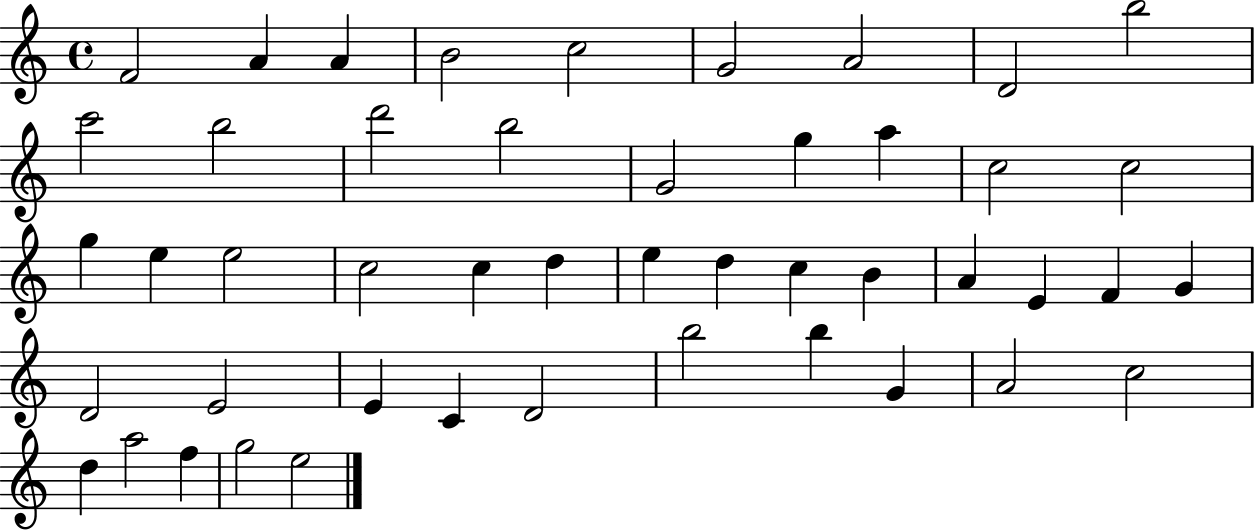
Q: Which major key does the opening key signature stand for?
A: C major